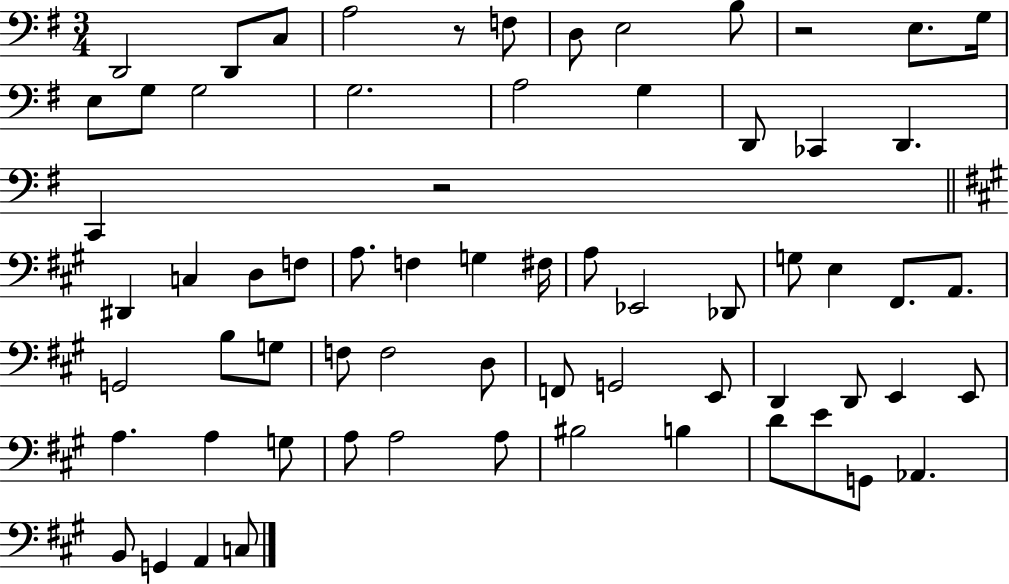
X:1
T:
M:3/4
L:1/8
K:G clef=bass
D,,4 D,, C, | A,4 z =F, | D, E,4 B, | z4 E,3/2 G,/2 |
E, G, G,4 | G,6 | A,4 G,2 | D,, _C,,2 D,,3 |
C,,2 z4 ||
K:A clef=bass
^D,,2 =C,2 =D, =F, | A,3/2 =F,2 =G,2 ^F,/2 | A, _E,,4 _D,, | =G, E,2 F,,3/2 A,,3/2 |
=G,,4 B, =G, | =F, =F,4 D, | =F,, =G,,4 E,, | D,,2 D,, E,,2 E,, |
A,3 A,2 =G, | A, A,4 A, | ^B,4 =B,2 | D E =G,, _A,,3 |
B,, =G,,2 A,,2 =C, |]